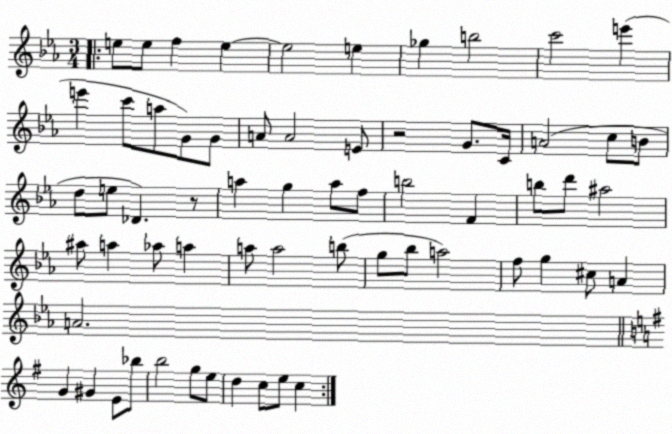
X:1
T:
M:3/4
L:1/8
K:Eb
|: =e =e f2 =e2- | =e4 =e2 | _g2 =b4 | c'4 (=e'2 |
=e'2 c' =a G) G | =A =A4 =E | z4 G3/2 C/2 | (=A4 c =B |
d =e _D3) z | =a2 g2 =a f | =b4 F2 | =b d' ^a4 |
^a =a2 _a =a2 | =a =a4 (=b | g b =a4) | f g2 ^c =A2 |
=A6 ||
K:Em
G2 ^G2 E _b | b4 g e | d2 c e c2 :|